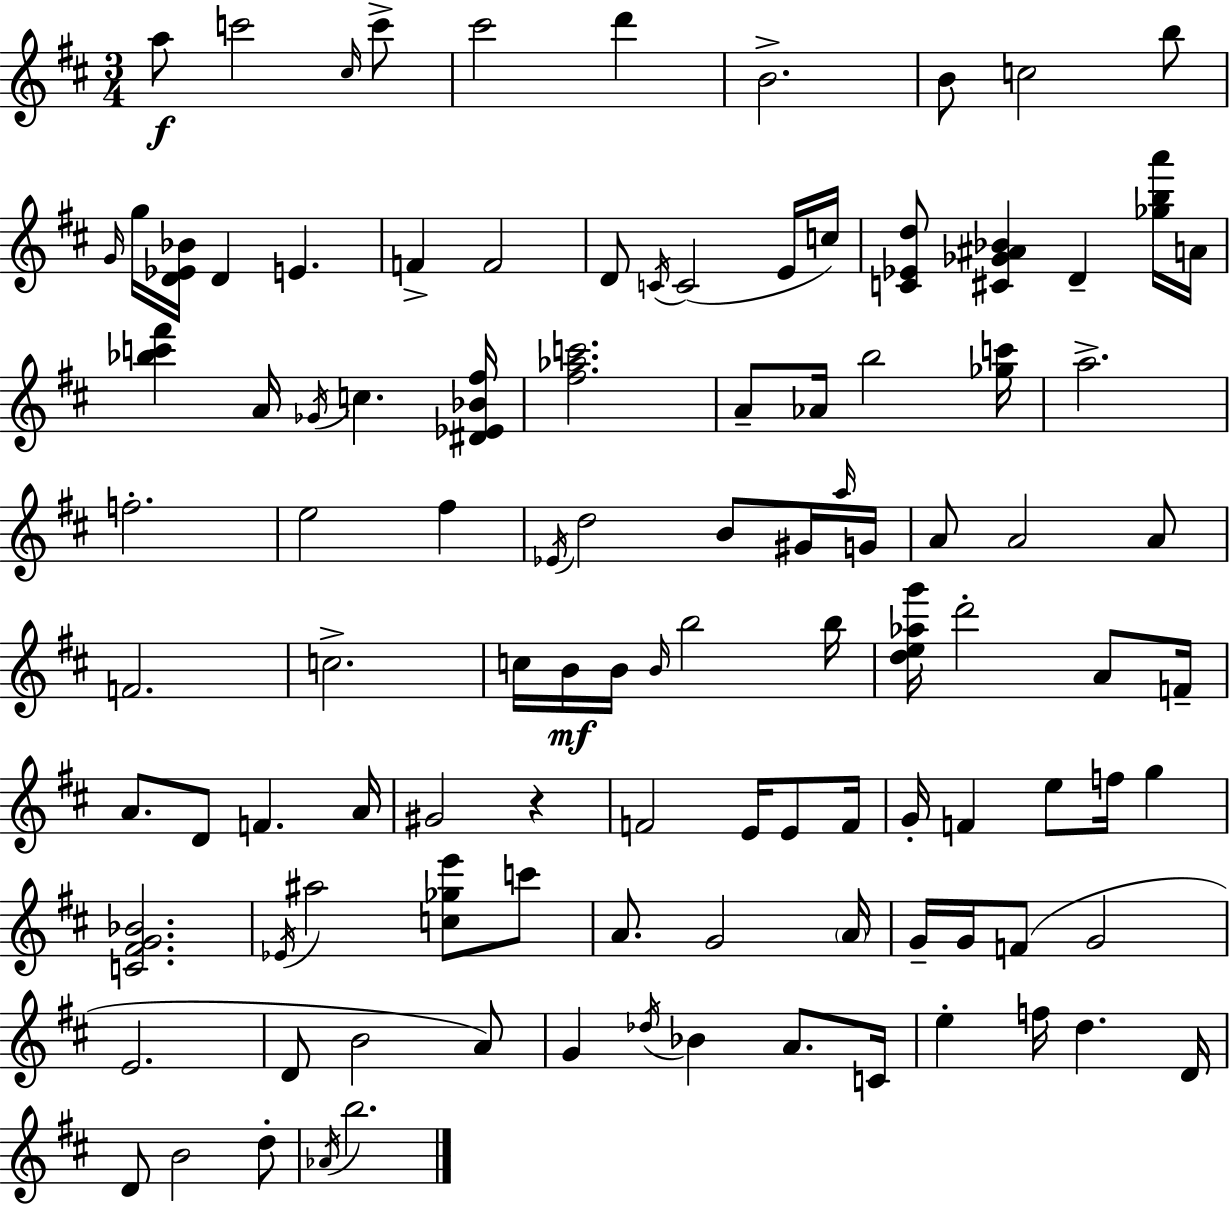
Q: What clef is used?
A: treble